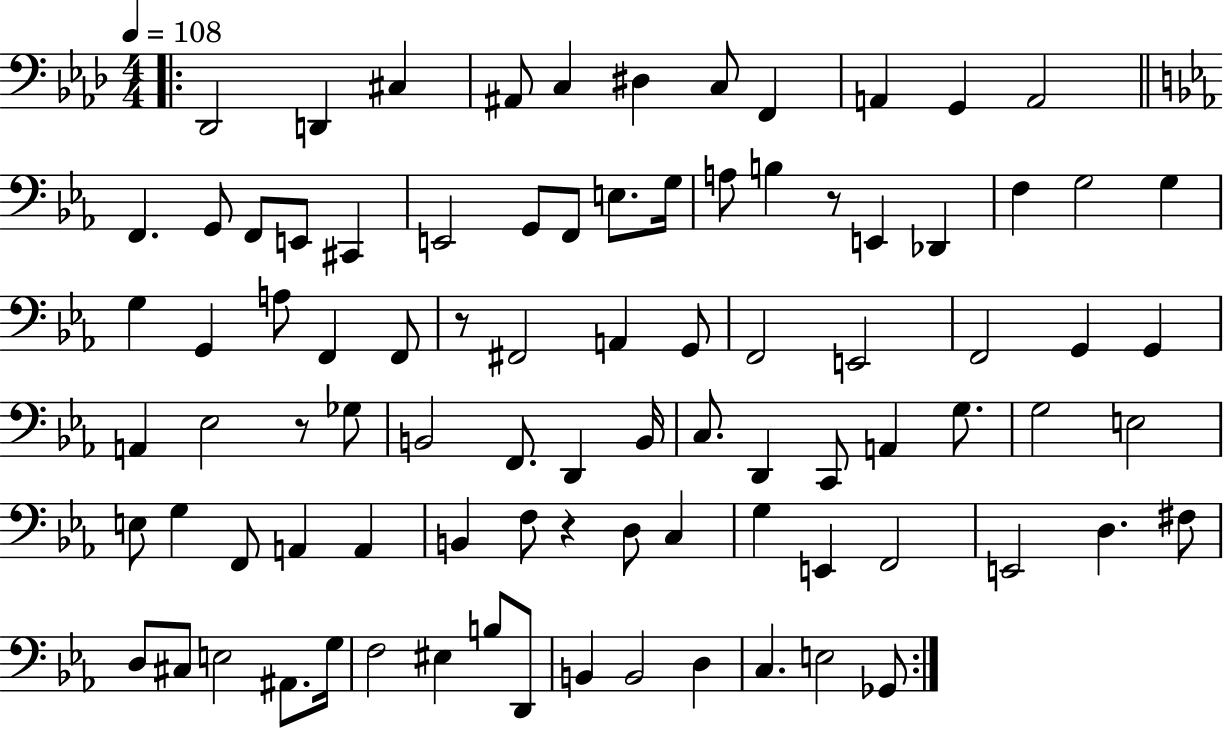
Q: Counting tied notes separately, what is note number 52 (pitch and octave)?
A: A2